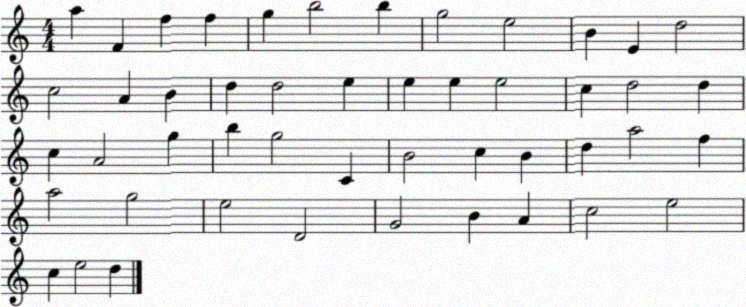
X:1
T:
M:4/4
L:1/8
K:C
a2 F2 f2 f2 | g2 b4 b2 | g4 e4 | B2 E2 d4 |
c4 A2 B2 | d2 d4 e2 | e2 e2 e4 | c2 d4 d2 |
c2 A4 g2 | b2 g4 C2 | B4 c2 B2 | d2 a4 f2 |
a4 g4 | e4 D4 | G4 B2 A2 | c4 e4 |
c2 e4 d2 |]